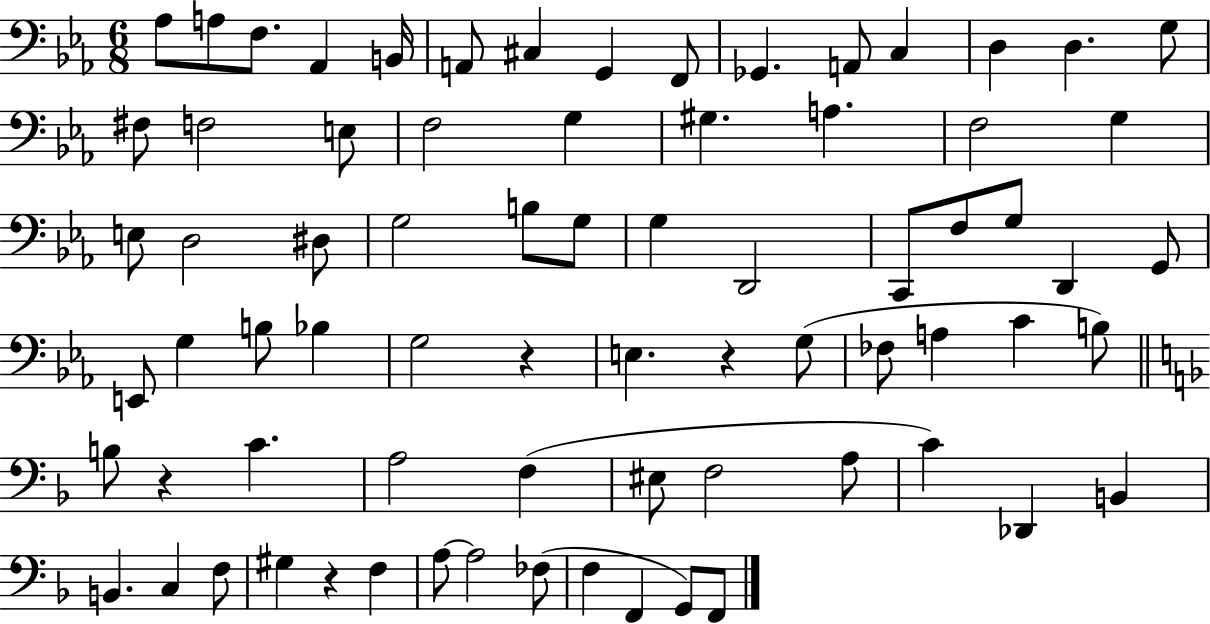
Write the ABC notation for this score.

X:1
T:
M:6/8
L:1/8
K:Eb clef=bass
A, =A, F,3/2 _A,,2 =B,,/2 | =A,, ^C,2 G,,2 F,, | _G,,3 =A,, C,2 | D,2 D,3 G, |
^F, =F,4 =E, | F,4 G,2 | ^G,3 =A,3 | F,4 G,2 |
=E, D,4 ^D, | G,4 =B, G, | G,2 D,,4 | C,, F, G, D,,2 G,, |
=E,, G,2 =B, _B,2 | G,4 z2 | =E,3 z2 (G, | _F, =A,2 C2 =B,) ||
K:Dm clef=bass
=B, z2 C3 | A,4 (F,2 | ^E, F,4 A, | C2) _D,,2 =B,,2 |
=B,,3 C,2 F, | ^G,2 z2 F,2 | A,- A,4 (_F, | F,2 F,,2 G,,) F,, |]